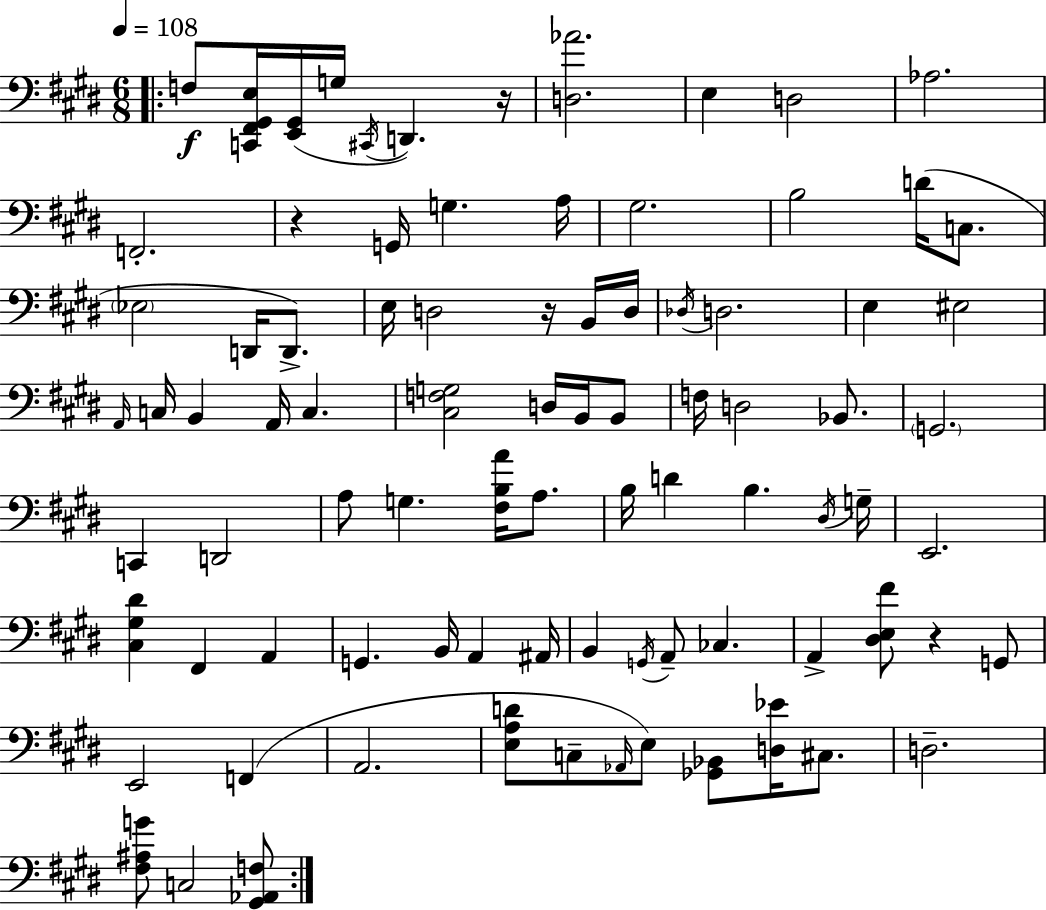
X:1
T:
M:6/8
L:1/8
Q:1/4=108
K:E clef=bass
|: !f!=F, [=C,,^F,,G,,E,]/2 ([E,,G,,]/2 =G,/2 {/^C,,/2} =D,,3) z/2 | [=D,_A]6 | E,2 =D,4 | _A,6 |
.=F,,6 | z2 =G,,/2 =G,3 A,/2 | G,6 | B,4 (=D/2 =C,3/2 |
_E,4 =D,,/2 !accent!=D,,3/2) | E,/2 =D,4 z/2 B,,/2 =D,/2 | {/_D,/2} =D,6 | E,2 ^E,4 |
{A,,/2} =C,/2 B,,2 A,,/2 =C,3 | [C,=F,=G,]4 =D,/2 B,,/2 B,, | =F,/2 =D,4 _B,,3/2 | =G,,6 |
=C,,2 =D,,4 | A, =G,3 [F,B,A]/2 A,3/2 | B,/2 =D2 B,3 {/^D,/2} !tenuto!=G,/2 | E,,6 |
[C,G,D]2 F,,2 A,,2 | =G,,3 B,,/2 A,,2 ^A,,/2 | B,,2 {/=G,,/2} !tenuto!A,, _C,3 | !accent!A,,2 [D,E,F] z2 =G,, |
E,,4 (=F,,2 | A,,6 | [E,A,=D] !tenuto!=C, {_A,,/2} E,) [_G,,_B,,] [=D,_E]/2 ^C,3/2 | !tenuto!=D,6 |
[F,^A,=G] =C,4 [^G,,_A,,=F,] :|